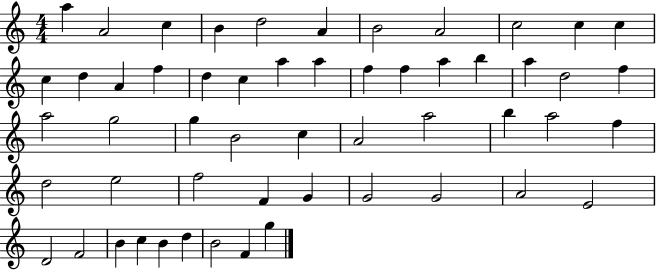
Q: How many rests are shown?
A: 0